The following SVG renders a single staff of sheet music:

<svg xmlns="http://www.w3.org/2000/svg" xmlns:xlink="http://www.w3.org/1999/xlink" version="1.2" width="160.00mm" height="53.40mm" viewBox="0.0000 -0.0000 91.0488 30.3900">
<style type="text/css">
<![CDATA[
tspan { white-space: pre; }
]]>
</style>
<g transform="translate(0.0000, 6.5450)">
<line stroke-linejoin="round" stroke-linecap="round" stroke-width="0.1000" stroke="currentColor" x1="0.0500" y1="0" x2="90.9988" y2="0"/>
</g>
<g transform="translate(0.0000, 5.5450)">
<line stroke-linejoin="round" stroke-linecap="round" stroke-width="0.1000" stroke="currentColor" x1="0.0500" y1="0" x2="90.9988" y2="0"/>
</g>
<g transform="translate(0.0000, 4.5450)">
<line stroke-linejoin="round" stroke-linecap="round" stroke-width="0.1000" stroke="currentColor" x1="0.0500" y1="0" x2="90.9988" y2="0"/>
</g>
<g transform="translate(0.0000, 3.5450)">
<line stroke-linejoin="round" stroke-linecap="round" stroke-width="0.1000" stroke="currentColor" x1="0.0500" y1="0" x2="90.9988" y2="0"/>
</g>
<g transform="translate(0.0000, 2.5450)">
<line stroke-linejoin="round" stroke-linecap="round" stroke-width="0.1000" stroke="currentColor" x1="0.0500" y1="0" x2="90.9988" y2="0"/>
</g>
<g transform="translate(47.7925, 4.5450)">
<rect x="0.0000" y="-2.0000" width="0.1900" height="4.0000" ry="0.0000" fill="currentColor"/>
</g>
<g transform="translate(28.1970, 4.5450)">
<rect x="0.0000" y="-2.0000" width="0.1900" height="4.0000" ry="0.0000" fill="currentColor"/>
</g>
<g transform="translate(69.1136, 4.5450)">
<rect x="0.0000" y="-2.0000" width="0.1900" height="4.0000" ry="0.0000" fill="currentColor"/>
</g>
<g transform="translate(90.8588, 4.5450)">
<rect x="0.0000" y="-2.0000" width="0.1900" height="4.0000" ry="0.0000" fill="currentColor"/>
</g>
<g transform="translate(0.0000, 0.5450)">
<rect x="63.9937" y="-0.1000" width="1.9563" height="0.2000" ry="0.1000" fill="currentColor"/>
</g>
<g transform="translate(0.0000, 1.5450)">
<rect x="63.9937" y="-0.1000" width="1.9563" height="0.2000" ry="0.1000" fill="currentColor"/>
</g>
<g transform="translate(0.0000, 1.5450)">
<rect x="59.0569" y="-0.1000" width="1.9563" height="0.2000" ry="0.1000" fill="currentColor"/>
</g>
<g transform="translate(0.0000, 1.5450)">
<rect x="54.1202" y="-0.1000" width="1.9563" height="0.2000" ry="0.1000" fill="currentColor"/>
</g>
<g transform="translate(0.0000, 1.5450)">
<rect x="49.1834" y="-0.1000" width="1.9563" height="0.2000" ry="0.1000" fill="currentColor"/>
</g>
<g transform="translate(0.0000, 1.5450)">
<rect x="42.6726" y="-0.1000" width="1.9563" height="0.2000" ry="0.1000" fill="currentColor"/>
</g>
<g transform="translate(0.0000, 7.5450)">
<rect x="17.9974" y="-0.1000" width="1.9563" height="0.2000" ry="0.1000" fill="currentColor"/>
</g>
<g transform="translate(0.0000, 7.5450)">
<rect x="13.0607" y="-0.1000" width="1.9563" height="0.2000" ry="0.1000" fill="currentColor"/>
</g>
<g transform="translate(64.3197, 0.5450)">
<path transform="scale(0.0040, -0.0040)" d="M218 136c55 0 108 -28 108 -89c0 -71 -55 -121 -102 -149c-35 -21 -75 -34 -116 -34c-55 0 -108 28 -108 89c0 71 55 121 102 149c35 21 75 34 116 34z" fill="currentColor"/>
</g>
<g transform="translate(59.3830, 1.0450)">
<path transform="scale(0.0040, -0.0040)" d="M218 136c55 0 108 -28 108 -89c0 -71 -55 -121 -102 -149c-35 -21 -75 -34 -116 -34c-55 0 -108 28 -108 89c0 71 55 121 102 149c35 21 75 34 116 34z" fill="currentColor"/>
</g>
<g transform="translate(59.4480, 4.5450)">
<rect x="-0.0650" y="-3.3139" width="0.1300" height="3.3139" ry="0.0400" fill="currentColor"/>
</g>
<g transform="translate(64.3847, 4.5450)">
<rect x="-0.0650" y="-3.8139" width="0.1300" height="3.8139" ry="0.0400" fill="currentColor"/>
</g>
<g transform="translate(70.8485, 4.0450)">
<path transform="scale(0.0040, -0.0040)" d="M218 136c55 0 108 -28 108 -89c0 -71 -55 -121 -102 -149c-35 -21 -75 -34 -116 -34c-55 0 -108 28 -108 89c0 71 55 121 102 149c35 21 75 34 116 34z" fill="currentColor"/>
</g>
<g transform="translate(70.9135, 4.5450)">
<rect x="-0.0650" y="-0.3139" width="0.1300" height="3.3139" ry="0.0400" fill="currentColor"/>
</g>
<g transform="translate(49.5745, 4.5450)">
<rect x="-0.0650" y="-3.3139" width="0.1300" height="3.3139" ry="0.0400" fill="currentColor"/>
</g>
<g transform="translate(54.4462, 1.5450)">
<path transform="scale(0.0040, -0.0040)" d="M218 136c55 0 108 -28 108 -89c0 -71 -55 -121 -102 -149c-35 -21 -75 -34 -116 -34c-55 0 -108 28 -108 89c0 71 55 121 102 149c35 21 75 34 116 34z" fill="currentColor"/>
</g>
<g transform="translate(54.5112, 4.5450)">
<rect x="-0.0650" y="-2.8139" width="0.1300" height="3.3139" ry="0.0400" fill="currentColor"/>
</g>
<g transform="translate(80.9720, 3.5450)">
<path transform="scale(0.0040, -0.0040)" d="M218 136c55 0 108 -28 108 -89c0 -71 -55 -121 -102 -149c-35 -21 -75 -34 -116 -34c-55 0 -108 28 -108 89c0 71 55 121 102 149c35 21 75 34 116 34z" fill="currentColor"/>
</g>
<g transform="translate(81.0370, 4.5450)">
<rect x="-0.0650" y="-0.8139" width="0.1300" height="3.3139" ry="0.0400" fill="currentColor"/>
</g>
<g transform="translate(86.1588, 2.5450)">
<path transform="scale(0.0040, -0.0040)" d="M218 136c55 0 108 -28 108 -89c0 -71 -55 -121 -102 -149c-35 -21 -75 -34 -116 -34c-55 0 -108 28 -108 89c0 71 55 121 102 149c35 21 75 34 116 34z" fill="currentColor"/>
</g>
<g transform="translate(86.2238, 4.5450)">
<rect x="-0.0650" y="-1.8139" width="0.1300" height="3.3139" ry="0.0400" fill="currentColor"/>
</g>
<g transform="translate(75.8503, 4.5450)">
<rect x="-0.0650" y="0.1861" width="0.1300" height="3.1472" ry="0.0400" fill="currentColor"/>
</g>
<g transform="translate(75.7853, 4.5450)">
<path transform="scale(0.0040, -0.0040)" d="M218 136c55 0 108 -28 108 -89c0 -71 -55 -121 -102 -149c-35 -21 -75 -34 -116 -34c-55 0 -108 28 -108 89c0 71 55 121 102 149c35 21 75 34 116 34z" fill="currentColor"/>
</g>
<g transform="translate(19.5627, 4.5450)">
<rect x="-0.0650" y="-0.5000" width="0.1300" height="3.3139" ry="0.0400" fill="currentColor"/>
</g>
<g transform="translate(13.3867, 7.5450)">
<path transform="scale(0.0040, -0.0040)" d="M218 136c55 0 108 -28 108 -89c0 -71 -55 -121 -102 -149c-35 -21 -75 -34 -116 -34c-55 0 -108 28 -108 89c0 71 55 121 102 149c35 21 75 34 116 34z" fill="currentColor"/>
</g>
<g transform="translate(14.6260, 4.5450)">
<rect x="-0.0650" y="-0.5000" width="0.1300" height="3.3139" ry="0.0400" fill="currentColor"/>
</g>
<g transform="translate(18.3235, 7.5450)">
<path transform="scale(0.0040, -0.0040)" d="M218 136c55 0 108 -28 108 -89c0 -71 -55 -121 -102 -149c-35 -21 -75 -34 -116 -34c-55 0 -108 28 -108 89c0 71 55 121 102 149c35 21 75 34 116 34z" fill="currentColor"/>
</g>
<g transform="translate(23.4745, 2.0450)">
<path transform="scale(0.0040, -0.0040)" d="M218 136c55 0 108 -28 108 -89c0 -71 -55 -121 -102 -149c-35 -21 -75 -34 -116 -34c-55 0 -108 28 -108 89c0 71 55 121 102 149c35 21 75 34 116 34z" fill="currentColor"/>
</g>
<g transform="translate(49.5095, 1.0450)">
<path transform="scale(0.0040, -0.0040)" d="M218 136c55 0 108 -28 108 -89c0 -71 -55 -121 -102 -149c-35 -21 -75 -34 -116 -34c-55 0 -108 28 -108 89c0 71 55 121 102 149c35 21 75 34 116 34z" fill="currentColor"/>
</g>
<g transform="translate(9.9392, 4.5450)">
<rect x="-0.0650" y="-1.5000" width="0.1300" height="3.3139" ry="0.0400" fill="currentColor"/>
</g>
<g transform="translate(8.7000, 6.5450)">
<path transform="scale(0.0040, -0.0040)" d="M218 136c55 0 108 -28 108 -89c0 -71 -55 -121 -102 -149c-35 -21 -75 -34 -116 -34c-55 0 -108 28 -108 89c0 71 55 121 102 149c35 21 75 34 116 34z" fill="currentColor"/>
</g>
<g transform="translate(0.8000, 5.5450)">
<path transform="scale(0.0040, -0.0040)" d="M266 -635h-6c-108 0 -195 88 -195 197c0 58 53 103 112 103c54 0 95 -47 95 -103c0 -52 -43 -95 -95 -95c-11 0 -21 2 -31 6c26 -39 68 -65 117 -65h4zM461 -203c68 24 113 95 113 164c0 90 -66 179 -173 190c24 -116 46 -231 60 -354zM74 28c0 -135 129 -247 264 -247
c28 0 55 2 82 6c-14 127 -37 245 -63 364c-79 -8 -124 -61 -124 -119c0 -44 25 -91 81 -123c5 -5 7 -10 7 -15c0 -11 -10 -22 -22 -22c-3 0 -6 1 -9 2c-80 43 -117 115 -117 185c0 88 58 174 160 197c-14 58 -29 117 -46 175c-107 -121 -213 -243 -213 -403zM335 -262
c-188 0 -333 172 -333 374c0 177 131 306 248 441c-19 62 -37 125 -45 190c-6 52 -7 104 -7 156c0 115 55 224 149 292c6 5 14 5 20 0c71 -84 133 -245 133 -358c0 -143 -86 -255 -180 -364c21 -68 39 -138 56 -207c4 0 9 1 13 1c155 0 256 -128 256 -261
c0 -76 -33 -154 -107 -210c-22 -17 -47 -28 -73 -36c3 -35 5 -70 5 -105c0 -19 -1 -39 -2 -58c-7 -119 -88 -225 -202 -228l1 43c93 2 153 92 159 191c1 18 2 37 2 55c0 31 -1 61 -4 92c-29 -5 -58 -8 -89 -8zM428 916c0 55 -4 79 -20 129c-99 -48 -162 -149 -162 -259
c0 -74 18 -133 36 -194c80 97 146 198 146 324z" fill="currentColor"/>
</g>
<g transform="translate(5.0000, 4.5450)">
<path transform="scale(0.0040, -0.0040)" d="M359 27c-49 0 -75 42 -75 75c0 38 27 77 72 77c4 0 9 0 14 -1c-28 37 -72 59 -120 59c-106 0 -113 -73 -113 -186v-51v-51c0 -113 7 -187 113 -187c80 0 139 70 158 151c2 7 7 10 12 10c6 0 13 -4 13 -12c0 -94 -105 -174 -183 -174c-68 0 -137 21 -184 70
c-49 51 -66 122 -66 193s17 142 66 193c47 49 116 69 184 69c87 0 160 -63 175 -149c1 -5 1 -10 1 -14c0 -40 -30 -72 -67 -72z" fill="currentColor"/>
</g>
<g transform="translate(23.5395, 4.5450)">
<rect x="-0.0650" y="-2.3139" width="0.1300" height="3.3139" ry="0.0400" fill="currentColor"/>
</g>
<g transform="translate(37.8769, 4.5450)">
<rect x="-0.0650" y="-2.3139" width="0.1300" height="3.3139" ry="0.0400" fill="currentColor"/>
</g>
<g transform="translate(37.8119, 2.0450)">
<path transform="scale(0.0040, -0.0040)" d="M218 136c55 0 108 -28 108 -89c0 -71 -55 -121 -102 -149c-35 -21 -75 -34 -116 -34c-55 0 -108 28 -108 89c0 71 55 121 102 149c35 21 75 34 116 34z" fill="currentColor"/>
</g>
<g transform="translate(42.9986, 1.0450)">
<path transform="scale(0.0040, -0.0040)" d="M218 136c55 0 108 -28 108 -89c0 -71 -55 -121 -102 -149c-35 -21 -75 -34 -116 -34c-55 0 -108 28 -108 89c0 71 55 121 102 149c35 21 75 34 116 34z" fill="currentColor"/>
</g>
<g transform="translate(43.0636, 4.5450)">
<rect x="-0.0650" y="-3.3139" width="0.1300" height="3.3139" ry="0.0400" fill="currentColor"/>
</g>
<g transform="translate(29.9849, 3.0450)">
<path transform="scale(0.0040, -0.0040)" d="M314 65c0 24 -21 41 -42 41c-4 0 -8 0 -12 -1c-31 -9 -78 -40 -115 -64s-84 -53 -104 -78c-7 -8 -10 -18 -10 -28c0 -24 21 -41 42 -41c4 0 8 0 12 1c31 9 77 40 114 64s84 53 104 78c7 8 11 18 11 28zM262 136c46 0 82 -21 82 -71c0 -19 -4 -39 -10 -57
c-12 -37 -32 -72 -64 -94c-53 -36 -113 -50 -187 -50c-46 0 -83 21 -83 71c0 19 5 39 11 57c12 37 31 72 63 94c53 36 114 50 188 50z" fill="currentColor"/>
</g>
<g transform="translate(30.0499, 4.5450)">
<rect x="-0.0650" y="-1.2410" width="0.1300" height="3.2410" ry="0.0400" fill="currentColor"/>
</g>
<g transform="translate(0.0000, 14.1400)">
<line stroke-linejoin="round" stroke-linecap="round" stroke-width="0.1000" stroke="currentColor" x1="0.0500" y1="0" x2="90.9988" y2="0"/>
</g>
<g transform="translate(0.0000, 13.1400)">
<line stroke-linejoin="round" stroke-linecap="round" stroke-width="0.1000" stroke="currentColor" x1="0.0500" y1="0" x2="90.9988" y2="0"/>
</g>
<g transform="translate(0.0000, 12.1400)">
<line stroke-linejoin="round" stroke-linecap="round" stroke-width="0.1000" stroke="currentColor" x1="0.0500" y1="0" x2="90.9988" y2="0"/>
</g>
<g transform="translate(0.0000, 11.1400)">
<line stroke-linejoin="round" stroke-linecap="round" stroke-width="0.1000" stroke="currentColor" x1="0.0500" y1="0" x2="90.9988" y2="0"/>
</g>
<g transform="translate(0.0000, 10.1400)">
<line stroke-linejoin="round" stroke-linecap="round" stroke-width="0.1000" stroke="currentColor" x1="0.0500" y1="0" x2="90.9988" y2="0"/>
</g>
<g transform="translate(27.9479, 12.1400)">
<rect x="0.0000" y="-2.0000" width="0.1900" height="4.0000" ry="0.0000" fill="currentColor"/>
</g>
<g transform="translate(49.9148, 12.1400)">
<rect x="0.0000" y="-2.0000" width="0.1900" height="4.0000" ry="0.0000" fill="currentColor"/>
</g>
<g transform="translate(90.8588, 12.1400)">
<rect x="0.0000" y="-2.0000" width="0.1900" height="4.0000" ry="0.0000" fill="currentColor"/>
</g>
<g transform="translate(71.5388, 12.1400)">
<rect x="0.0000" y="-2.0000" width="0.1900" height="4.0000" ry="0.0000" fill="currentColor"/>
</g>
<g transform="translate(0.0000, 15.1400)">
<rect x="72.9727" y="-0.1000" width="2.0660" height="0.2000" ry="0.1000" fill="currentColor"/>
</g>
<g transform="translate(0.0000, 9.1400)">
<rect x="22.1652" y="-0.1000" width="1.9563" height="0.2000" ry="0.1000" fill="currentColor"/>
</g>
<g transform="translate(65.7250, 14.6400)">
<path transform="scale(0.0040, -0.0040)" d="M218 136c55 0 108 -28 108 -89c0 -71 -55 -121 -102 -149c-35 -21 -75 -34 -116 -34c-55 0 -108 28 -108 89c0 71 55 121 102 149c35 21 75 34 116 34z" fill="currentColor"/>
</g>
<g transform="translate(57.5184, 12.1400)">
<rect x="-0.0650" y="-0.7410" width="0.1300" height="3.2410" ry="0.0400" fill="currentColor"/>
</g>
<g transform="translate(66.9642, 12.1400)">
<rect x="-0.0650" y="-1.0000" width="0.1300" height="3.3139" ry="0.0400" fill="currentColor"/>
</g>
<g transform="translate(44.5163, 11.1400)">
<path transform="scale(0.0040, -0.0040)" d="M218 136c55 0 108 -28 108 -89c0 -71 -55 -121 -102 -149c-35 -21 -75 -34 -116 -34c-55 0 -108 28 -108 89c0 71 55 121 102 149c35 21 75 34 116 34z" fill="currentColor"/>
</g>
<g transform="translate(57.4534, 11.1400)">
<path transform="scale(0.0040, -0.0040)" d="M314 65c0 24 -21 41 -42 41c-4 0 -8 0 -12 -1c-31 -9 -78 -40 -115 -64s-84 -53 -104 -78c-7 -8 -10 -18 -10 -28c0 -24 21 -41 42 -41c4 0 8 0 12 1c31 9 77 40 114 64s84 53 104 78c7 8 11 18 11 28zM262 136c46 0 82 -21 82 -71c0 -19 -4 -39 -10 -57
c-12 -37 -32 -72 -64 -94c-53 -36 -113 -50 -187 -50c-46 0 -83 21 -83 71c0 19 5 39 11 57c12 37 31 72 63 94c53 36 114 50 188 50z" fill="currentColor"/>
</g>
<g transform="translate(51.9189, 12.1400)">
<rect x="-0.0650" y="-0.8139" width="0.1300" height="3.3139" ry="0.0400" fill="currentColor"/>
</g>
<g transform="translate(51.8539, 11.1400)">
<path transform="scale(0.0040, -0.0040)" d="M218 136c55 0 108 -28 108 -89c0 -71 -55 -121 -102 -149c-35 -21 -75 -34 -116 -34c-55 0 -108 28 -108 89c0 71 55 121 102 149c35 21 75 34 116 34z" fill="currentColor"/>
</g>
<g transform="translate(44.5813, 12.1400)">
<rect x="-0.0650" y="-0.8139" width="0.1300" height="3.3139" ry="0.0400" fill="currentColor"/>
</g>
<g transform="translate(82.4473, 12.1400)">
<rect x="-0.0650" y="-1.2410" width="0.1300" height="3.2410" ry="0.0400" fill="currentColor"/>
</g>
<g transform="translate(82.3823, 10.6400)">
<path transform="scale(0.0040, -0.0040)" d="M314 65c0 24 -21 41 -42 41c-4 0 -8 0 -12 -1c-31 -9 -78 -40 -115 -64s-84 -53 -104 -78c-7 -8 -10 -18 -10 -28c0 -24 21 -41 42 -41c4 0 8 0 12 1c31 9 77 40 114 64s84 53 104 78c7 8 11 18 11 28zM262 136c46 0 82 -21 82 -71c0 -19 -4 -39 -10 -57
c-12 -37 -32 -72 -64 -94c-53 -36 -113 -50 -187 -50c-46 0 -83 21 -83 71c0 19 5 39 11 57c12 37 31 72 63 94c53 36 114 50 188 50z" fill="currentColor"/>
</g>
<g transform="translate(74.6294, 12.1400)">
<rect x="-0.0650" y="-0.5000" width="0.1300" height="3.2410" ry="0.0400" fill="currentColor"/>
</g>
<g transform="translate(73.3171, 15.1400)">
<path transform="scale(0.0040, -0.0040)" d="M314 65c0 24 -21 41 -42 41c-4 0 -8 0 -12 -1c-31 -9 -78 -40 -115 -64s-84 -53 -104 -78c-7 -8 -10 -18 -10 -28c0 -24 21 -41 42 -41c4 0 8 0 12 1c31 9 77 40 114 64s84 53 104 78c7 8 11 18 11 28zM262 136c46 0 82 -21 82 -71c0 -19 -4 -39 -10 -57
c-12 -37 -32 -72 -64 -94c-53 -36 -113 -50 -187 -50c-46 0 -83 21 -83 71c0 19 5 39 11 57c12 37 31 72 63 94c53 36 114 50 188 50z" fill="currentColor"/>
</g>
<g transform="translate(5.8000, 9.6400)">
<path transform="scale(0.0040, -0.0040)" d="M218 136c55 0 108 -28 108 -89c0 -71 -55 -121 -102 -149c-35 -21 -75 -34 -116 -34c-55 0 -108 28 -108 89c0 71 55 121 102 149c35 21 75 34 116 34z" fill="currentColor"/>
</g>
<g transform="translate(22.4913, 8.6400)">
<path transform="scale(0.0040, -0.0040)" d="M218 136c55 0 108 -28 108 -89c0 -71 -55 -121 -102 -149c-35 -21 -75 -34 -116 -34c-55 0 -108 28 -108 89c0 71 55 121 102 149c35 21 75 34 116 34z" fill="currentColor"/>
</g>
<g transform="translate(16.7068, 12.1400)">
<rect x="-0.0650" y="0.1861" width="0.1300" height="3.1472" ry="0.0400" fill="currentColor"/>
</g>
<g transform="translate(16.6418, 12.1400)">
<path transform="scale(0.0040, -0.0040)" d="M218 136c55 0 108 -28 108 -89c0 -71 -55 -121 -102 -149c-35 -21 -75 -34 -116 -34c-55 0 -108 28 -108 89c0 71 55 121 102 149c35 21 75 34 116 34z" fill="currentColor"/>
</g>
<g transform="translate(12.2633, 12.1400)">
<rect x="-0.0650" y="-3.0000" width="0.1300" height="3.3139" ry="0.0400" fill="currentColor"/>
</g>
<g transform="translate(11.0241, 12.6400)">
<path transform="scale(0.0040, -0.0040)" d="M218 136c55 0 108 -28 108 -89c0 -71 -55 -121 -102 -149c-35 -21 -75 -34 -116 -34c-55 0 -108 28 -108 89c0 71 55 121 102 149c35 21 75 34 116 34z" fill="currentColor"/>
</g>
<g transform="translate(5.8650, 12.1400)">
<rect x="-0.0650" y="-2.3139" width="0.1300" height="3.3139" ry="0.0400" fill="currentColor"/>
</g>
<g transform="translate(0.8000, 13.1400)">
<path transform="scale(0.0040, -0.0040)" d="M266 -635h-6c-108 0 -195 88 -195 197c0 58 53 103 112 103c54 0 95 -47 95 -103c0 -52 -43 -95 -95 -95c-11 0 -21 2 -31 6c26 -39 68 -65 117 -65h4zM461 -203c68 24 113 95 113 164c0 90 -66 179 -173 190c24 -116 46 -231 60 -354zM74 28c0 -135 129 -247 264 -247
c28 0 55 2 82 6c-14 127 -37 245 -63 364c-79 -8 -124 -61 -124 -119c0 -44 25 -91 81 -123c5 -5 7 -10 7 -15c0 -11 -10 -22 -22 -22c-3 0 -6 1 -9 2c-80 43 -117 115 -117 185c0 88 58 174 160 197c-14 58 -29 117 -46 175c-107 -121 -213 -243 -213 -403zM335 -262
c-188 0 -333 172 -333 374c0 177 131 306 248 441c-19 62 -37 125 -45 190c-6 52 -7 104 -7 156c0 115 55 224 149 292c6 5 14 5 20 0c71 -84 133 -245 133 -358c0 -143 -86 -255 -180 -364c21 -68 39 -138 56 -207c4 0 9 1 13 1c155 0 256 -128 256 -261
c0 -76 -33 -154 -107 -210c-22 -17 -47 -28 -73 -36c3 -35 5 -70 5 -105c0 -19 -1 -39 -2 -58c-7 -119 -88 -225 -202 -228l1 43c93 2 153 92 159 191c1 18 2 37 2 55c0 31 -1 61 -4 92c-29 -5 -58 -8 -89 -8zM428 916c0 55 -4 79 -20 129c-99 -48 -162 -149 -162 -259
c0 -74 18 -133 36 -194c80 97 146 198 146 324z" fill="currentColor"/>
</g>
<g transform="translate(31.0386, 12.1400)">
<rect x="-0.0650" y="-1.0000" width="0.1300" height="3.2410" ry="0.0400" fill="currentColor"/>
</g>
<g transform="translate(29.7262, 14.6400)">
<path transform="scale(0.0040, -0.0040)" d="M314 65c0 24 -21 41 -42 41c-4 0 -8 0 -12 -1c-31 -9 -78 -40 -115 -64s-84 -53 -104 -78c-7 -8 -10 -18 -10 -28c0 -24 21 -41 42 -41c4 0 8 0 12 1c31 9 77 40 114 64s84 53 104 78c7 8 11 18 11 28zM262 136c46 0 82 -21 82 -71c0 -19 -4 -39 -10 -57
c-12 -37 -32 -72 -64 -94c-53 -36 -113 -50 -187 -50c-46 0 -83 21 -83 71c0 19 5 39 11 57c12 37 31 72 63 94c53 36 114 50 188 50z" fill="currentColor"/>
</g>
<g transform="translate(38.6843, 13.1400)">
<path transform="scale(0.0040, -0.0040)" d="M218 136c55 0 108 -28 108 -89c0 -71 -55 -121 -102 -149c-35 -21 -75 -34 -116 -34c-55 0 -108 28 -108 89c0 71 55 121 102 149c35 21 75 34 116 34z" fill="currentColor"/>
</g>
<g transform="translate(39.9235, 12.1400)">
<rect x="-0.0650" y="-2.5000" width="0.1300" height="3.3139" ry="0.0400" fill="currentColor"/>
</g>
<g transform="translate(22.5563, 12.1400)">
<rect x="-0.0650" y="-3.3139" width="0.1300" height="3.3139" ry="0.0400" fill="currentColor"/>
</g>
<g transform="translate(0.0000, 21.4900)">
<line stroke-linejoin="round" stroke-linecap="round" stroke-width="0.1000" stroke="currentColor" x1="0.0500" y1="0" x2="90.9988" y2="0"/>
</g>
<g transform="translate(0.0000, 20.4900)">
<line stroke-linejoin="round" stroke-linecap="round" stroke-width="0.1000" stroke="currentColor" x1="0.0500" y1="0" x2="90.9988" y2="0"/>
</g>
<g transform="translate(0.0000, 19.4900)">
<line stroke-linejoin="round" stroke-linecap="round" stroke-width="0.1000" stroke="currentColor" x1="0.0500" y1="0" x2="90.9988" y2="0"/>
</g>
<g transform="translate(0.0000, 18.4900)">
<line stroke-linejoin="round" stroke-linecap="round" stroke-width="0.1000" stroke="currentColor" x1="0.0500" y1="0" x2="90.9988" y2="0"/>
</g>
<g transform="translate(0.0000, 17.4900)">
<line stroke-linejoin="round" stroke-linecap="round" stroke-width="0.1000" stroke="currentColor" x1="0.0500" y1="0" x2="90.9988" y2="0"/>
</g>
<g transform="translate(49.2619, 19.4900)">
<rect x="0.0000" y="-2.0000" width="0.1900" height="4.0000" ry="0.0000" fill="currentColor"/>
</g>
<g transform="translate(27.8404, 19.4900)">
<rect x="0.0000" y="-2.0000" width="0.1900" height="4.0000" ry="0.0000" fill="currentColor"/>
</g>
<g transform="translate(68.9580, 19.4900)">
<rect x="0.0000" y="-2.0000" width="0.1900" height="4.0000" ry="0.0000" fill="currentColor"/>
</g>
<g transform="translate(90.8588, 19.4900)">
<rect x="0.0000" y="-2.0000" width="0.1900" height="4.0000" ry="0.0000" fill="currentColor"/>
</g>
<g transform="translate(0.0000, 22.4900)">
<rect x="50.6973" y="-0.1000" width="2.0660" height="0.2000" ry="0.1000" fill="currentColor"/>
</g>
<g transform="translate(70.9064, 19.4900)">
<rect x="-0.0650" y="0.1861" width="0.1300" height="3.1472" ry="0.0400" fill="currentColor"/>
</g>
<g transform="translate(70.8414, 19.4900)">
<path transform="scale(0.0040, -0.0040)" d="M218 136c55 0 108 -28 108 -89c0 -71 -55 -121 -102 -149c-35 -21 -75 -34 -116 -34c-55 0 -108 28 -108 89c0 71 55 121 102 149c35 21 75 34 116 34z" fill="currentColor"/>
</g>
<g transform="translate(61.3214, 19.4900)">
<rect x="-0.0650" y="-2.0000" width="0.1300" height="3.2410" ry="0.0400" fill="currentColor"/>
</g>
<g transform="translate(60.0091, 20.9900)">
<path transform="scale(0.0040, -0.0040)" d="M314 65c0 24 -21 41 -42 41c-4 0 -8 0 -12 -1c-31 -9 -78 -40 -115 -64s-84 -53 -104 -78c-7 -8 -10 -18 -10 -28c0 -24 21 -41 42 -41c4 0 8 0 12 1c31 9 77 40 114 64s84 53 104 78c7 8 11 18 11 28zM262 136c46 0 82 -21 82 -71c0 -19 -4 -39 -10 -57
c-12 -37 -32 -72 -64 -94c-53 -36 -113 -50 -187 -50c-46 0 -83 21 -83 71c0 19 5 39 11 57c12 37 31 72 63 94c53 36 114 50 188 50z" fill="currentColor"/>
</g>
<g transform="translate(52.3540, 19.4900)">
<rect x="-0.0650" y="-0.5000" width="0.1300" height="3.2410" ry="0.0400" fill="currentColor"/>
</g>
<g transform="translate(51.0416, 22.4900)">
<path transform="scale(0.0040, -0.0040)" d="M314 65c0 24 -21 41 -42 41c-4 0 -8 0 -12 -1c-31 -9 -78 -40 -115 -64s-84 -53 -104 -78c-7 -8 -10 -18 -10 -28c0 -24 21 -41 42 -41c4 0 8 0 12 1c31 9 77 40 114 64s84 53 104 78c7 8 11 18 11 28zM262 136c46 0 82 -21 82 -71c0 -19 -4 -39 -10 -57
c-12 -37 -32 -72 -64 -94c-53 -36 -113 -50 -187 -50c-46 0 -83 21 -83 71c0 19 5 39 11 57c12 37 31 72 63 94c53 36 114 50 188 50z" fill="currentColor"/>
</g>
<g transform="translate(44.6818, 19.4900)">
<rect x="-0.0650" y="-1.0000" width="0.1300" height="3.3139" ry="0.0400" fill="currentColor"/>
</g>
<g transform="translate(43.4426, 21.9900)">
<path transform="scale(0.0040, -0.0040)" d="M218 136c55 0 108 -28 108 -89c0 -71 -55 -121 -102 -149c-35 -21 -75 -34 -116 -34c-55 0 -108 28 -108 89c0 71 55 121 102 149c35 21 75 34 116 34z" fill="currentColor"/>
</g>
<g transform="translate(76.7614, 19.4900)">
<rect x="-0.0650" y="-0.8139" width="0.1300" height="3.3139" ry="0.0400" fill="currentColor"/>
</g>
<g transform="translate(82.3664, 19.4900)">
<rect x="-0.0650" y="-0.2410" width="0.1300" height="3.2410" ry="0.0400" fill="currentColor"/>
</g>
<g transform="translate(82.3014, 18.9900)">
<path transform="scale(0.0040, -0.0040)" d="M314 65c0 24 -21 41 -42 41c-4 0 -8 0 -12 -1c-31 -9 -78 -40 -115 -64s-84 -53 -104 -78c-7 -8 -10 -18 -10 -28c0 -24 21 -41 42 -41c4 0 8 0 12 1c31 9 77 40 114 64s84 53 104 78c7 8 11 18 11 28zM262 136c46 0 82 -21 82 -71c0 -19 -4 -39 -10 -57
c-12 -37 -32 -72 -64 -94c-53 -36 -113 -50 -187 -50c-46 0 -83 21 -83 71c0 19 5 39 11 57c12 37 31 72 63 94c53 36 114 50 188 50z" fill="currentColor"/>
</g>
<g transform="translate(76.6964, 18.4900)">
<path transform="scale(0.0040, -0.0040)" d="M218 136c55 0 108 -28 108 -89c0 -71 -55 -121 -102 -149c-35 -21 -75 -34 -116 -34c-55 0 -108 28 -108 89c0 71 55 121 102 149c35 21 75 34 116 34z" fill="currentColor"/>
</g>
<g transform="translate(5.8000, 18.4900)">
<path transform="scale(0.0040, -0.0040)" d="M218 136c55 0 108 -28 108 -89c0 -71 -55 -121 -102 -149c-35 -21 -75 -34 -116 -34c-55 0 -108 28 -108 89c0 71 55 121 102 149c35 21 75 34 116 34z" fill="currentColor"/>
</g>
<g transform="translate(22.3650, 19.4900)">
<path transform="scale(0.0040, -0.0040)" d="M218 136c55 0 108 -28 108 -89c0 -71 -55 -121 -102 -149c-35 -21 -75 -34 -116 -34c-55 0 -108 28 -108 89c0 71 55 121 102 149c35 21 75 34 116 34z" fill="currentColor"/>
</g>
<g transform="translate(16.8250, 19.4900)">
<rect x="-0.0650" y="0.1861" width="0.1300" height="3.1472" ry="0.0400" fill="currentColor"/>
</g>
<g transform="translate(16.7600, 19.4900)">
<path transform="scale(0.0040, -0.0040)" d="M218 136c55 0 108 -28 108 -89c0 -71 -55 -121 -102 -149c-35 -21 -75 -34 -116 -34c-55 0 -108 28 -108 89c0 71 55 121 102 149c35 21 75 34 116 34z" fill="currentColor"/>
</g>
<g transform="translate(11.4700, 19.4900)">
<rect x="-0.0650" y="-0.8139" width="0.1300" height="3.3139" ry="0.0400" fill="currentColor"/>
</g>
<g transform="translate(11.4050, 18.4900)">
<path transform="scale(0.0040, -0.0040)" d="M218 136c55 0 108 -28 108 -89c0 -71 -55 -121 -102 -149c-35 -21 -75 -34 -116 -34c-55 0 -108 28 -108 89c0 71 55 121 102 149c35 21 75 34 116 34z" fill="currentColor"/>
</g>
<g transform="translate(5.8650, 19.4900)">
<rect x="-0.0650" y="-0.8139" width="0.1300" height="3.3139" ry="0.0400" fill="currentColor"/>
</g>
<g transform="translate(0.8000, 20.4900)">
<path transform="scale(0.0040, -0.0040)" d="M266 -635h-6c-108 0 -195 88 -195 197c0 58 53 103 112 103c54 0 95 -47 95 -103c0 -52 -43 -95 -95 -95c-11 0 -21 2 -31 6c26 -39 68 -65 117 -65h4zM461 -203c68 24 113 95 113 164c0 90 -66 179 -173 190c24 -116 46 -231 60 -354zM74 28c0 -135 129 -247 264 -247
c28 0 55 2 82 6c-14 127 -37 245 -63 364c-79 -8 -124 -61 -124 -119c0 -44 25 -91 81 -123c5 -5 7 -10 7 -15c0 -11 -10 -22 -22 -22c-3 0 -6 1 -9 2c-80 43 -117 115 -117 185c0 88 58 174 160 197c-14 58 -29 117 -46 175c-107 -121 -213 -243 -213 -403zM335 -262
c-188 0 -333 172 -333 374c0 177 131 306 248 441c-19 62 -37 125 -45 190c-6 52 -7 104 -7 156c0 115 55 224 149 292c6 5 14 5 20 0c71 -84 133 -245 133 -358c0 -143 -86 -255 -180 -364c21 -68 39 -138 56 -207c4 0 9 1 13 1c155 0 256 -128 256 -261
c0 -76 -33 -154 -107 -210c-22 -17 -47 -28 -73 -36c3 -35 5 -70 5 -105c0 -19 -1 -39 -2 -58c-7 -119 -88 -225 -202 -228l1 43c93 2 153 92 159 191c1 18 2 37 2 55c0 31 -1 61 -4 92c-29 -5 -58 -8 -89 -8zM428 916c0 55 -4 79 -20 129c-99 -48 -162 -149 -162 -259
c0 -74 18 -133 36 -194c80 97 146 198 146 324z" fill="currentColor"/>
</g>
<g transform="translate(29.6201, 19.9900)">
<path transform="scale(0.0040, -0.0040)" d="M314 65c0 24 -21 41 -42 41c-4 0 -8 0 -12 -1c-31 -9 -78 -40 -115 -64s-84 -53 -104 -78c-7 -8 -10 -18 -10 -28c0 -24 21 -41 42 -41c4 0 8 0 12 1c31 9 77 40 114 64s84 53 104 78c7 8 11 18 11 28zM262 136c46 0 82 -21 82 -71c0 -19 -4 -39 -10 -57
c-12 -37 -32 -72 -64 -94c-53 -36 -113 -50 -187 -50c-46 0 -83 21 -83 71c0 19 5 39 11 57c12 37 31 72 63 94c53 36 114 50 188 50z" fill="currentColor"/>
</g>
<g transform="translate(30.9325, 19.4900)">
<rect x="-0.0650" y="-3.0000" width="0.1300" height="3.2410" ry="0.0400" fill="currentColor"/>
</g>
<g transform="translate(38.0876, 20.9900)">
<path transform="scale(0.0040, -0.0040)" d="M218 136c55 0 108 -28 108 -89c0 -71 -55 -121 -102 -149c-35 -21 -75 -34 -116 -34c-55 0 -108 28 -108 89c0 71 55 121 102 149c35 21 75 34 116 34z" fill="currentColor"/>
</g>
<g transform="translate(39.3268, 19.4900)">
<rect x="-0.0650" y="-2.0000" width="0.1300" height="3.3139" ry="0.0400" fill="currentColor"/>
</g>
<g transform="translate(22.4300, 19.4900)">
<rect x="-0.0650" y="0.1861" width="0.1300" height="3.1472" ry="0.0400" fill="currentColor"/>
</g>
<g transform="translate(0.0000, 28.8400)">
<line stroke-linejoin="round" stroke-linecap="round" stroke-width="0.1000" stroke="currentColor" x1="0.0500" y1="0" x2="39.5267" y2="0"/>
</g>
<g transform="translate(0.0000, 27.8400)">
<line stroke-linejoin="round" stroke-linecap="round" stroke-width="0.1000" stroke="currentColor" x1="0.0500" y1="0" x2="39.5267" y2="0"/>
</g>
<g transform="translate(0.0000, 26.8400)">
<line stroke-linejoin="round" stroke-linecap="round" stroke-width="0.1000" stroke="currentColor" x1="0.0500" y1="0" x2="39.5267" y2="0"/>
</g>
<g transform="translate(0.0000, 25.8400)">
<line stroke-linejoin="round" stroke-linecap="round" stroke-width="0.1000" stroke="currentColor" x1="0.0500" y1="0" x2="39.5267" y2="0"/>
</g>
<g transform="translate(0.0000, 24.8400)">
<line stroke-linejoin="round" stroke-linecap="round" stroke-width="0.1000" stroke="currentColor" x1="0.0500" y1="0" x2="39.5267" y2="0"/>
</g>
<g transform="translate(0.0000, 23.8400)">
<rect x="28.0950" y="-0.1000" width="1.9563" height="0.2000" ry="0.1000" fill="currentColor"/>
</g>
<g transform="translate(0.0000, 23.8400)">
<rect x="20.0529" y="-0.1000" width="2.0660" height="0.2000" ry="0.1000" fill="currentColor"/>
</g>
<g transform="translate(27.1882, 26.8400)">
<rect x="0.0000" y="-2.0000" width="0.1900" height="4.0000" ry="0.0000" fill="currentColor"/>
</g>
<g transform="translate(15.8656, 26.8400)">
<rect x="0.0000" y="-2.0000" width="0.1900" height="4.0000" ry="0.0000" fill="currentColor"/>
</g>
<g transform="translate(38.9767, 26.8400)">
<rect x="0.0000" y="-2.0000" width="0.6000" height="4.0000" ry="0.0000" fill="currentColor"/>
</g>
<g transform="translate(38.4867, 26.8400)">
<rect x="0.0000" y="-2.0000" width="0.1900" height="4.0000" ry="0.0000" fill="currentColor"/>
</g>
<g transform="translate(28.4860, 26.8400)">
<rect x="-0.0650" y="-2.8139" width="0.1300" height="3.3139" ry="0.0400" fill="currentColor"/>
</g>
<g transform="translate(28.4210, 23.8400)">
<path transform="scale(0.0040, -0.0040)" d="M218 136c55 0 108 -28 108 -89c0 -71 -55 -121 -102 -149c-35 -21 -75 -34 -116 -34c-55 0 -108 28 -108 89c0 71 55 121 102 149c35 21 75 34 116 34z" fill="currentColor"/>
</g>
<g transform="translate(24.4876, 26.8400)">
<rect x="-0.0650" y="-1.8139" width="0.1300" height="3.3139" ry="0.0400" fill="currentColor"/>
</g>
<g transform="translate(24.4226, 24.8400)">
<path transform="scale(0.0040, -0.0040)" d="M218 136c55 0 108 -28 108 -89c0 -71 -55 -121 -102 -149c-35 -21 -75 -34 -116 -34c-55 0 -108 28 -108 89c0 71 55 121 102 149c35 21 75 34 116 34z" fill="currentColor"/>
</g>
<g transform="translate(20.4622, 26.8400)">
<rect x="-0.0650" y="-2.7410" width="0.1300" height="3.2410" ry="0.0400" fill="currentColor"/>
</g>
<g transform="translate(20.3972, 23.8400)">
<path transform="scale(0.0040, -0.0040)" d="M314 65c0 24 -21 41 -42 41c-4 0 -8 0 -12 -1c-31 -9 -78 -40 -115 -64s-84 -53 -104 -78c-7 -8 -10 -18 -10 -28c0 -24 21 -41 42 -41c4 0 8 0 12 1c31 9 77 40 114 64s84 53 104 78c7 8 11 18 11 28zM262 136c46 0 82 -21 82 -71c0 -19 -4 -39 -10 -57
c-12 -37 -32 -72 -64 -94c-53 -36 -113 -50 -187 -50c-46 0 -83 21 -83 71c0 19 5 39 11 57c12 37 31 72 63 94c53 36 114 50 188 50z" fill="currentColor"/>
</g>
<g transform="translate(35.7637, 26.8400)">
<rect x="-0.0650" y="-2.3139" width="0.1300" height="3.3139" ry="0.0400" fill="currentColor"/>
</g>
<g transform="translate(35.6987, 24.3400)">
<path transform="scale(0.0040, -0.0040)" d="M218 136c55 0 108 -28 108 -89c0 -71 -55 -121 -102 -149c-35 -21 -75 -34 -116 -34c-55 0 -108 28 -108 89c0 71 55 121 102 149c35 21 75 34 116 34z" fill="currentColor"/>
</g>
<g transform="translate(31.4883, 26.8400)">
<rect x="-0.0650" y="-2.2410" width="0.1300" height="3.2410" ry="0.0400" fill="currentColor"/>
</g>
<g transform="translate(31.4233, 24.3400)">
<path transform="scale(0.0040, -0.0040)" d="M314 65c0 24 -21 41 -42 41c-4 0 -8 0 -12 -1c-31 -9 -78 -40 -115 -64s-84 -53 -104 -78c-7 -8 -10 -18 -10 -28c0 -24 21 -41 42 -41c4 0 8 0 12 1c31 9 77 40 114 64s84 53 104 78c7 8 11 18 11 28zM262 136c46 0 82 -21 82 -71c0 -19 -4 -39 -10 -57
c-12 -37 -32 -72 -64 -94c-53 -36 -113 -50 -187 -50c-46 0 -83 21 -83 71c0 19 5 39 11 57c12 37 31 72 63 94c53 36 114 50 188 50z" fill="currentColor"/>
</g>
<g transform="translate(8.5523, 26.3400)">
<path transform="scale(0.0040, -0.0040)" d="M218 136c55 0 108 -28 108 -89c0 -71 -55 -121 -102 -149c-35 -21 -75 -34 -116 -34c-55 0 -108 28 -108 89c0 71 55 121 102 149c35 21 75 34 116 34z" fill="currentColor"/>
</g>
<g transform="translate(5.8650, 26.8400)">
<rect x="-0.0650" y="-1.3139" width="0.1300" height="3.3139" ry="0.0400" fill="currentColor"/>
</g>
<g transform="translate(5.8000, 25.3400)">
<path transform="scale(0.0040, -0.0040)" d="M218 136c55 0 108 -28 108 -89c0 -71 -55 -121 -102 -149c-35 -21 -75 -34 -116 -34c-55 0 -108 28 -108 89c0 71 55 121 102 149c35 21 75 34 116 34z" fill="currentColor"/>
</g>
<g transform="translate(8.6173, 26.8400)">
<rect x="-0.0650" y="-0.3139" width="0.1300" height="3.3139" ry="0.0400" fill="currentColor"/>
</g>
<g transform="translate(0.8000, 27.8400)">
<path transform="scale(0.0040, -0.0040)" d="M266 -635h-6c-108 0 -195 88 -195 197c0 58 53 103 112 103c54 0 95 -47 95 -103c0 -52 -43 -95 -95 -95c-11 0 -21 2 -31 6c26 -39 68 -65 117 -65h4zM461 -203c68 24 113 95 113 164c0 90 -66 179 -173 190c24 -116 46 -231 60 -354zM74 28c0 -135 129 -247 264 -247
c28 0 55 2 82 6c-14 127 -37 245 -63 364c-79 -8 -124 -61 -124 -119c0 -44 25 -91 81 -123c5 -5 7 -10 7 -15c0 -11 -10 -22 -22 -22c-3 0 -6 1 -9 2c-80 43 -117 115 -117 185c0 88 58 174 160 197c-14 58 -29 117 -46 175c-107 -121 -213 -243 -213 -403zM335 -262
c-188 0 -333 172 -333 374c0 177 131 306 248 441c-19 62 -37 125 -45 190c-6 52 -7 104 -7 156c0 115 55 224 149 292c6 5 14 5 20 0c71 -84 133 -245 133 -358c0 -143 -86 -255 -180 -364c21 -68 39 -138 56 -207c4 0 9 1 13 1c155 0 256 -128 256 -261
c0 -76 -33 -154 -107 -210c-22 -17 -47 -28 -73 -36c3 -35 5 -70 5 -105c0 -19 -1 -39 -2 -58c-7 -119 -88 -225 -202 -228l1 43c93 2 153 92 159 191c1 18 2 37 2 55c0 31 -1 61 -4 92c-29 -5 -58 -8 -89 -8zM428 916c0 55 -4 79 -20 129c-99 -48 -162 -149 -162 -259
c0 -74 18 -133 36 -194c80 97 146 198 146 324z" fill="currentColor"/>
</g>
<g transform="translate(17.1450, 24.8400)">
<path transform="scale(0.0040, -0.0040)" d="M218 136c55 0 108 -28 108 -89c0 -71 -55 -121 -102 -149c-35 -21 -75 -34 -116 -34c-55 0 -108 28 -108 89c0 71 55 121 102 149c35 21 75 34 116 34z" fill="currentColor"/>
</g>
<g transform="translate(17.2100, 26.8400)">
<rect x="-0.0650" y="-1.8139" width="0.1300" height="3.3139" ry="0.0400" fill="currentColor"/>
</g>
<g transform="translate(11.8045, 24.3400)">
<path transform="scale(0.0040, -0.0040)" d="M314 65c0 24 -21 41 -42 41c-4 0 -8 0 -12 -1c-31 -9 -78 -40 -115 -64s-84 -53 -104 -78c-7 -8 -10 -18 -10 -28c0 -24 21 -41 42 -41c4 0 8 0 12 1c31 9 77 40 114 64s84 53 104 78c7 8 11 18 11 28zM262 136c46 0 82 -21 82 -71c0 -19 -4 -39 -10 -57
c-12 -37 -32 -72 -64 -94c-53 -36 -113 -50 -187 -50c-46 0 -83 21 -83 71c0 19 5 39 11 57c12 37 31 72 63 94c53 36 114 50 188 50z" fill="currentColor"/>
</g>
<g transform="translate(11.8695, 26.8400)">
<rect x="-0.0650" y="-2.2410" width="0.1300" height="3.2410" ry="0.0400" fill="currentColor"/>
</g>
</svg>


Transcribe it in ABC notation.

X:1
T:
M:C
L:1/8
K:C
E2 C2 C2 g2 | e4 g2 b2 | b2 a2 b2 c'2 | c2 B2 d2 f2 |
g2 A2 B2 b2 | D4 G2 d2 | d2 d4 D2 | C4 e4 |
d2 d2 B2 B2 | A4 F2 D2 | C4 F4 | B2 d2 c4 |
e2 c2 g4 | f2 a4 f2 | a2 g4 g2 |]